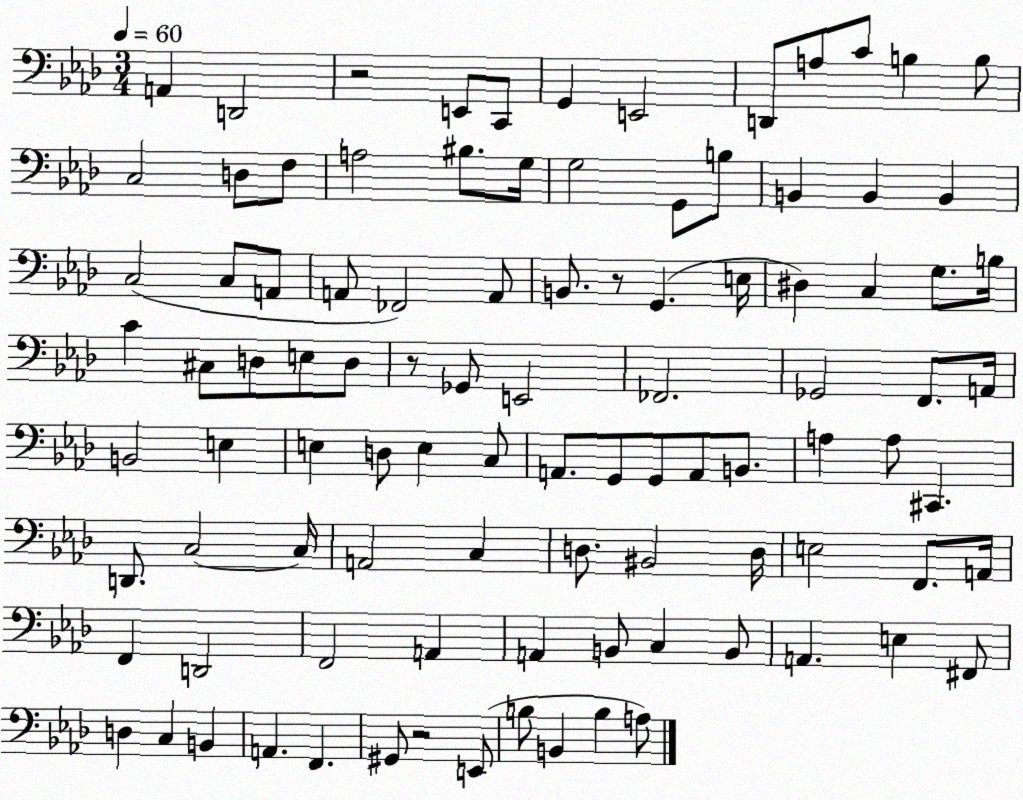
X:1
T:
M:3/4
L:1/8
Q:1/4=60
K:Ab clef=bass
=A,,2 =D,,4 | z4 =E,, C,, | G,,2 =E,,4 | =D,, =A, C =B,2 =B, |
C,4 =D, F, | =A,4 ^B,3/2 G,/2 | G,4 G,, =B, | =B,,2 =B,,2 =B,,2 |
(C,4 C, =A,, | =A,, _F,,4) =A,, | =B,,3/2 z (G,,3 =E,/2 | ^D,2) C,2 G,3/2 =B,/2 |
C2 ^C, =D, =E, =D, | z _G,, =E,,4 | _F,,6 | _G,,4 F,,3/2 =A,,/2 |
=B,,4 =E,2 | =E,2 =D, =E,2 C, | =A,,3/2 G,, G,, =A,, =B,,3/2 | =A,2 =A, ^C,,3 |
=D,,3/2 C,4- C,/2 | =A,,4 C,2 | =D,3/2 ^B,,4 =D,/2 | =E,4 F,,3/2 =A,,/2 |
F,,2 =D,,4 | F,,4 =A,,2 | =A,,2 =B,, C,2 =B,, | =A,,3 =E,2 ^F,, |
=D,2 C,2 =B,,2 | =A,,3 F,,3 | ^G,, z4 (=E,, | =B, =B,,2 =B,2 =A,) |]